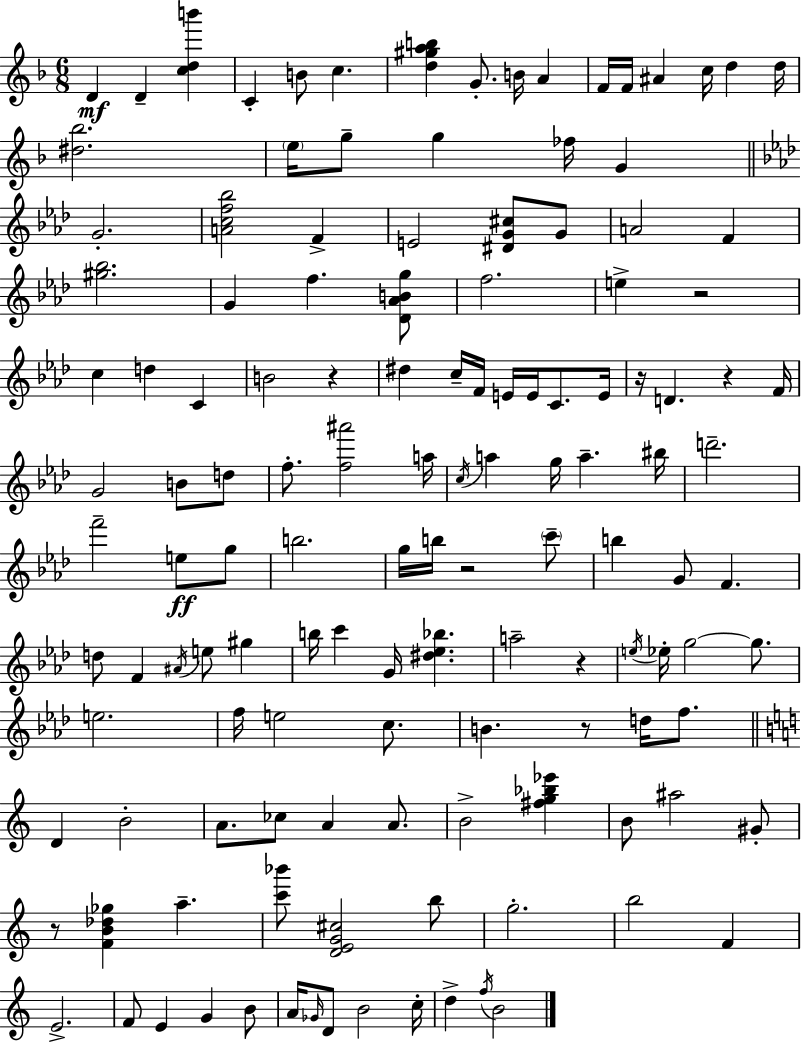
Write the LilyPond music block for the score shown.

{
  \clef treble
  \numericTimeSignature
  \time 6/8
  \key f \major
  d'4\mf d'4-- <c'' d'' b'''>4 | c'4-. b'8 c''4. | <d'' gis'' a'' b''>4 g'8.-. b'16 a'4 | f'16 f'16 ais'4 c''16 d''4 d''16 | \break <dis'' bes''>2. | \parenthesize e''16 g''8-- g''4 fes''16 g'4 | \bar "||" \break \key f \minor g'2.-. | <a' c'' f'' bes''>2 f'4-> | e'2 <dis' g' cis''>8 g'8 | a'2 f'4 | \break <gis'' bes''>2. | g'4 f''4. <des' aes' b' g''>8 | f''2. | e''4-> r2 | \break c''4 d''4 c'4 | b'2 r4 | dis''4 c''16-- f'16 e'16 e'16 c'8. e'16 | r16 d'4. r4 f'16 | \break g'2 b'8 d''8 | f''8.-. <f'' ais'''>2 a''16 | \acciaccatura { c''16 } a''4 g''16 a''4.-- bis''16 | d'''2.-- | \break f'''2-- e''8\ff g''8 | b''2. | g''16 b''16 r2 \parenthesize c'''8-- | b''4 g'8 f'4. | \break d''8 f'4 \acciaccatura { ais'16 } e''8 gis''4 | b''16 c'''4 g'16 <dis'' ees'' bes''>4. | a''2-- r4 | \acciaccatura { e''16 } ees''16-. g''2~ g''8. | \break e''2. | f''16 e''2 c''8. | b'4. r8 d''16 f''8. | \bar "||" \break \key c \major d'4 b'2-. | a'8. ces''8 a'4 a'8. | b'2-> <fis'' g'' bes'' ees'''>4 | b'8 ais''2 gis'8-. | \break r8 <f' b' des'' ges''>4 a''4.-- | <c''' bes'''>8 <d' e' g' cis''>2 b''8 | g''2.-. | b''2 f'4 | \break e'2.-> | f'8 e'4 g'4 b'8 | a'16 \grace { ges'16 } d'8 b'2 c''16-. | d''4-> \acciaccatura { f''16 } b'2 | \break \bar "|."
}